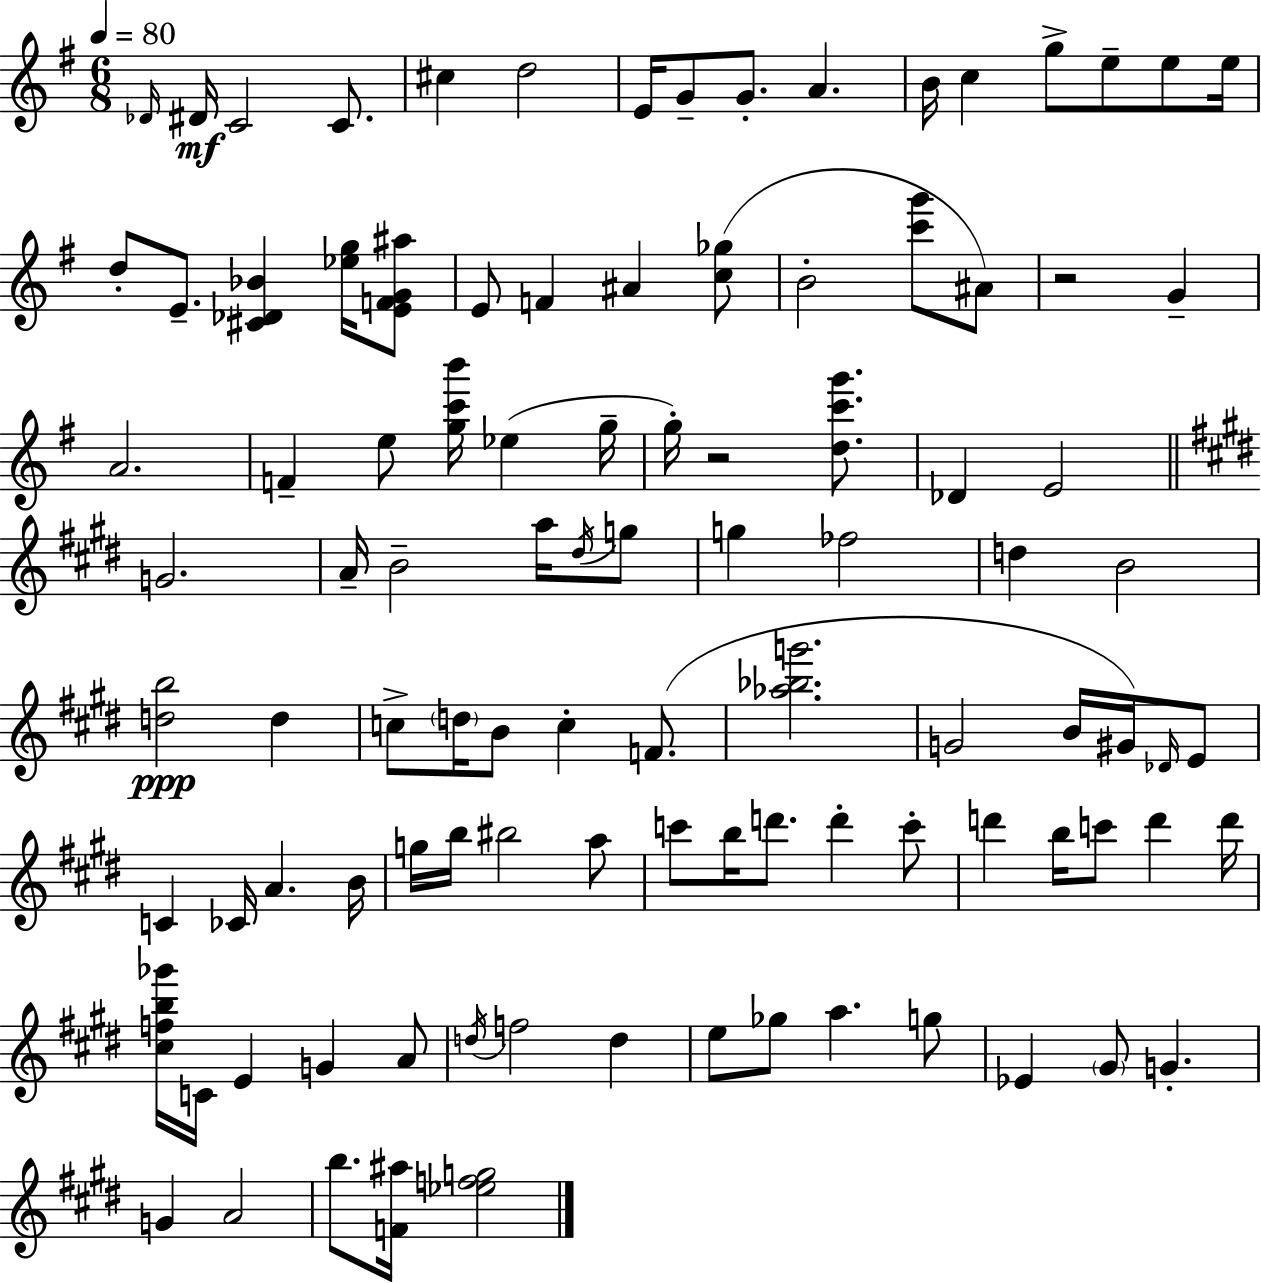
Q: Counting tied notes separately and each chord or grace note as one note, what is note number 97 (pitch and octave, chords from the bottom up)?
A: A4